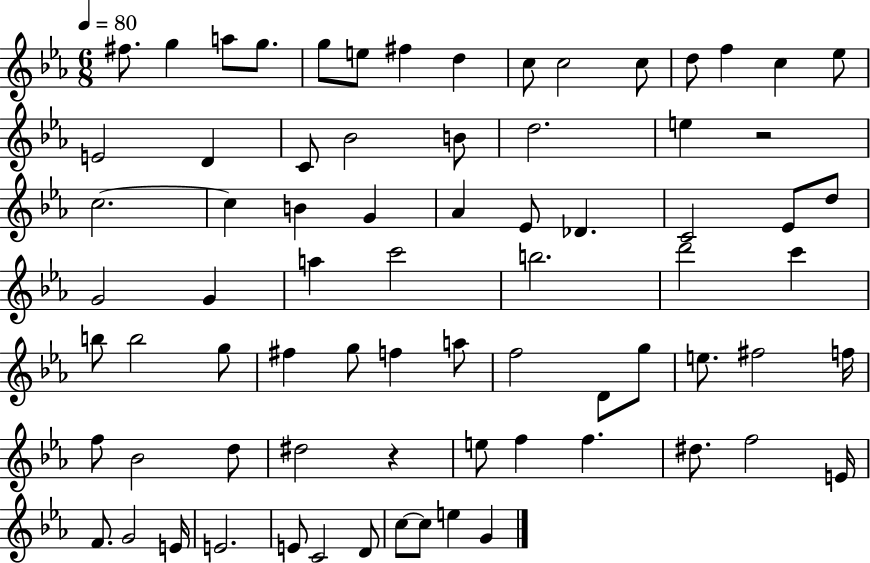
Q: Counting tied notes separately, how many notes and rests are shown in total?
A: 75